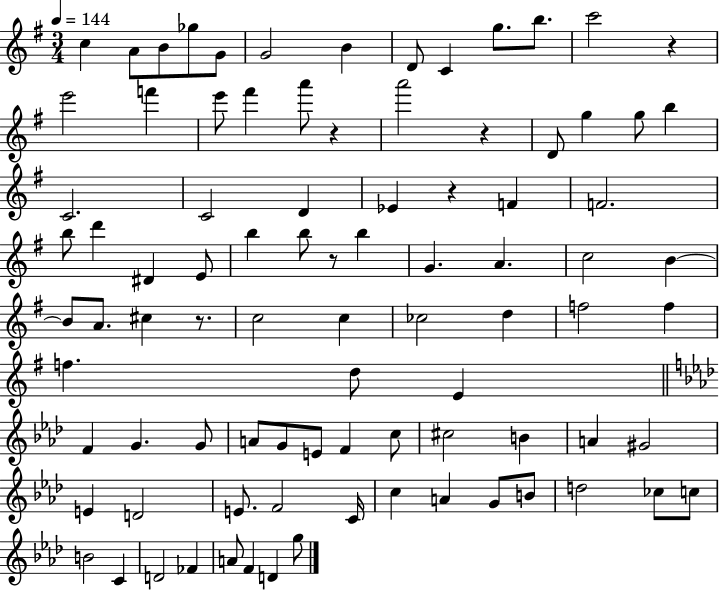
X:1
T:
M:3/4
L:1/8
Q:1/4=144
K:G
c2 A B _g =G | G4 B2 | D C2 g3/2 b3/2 | c'4 z2 |
e'4 =f'2 | e' f'2 a' z2 | a'4 z2 | D g2 g b2 |
C6 | C4 D2 | _E2 z2 =F2 | =F6 |
b d'2 ^D2 E | b2 b z b2 | G3 A3 | c4 B2- |
B A3/2 ^c2 z3/2 | c4 c2 | _c4 d2 | =f4 =f2 |
=f3 d E2 ||
K:Ab
F2 G3 G | =A G =E F2 c | ^c4 =B2 | =A2 ^G4 |
=E2 =D4 | =E3/2 F4 C/2 | c2 =A2 G =B | =d4 _c =c |
=B4 C2 | =D4 _F2 | =A F2 =D2 g |]